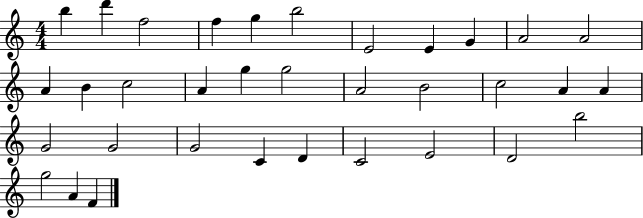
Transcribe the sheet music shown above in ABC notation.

X:1
T:
M:4/4
L:1/8
K:C
b2 d'2 f4 | f2 g2 b4 | E4 E2 G2 | A4 A4 |
A2 B2 c4 | A2 g2 g4 | A4 B4 | c4 A2 A2 |
G4 G4 | G4 C2 D2 | C4 E4 | D4 b4 |
g4 A2 F2 |]